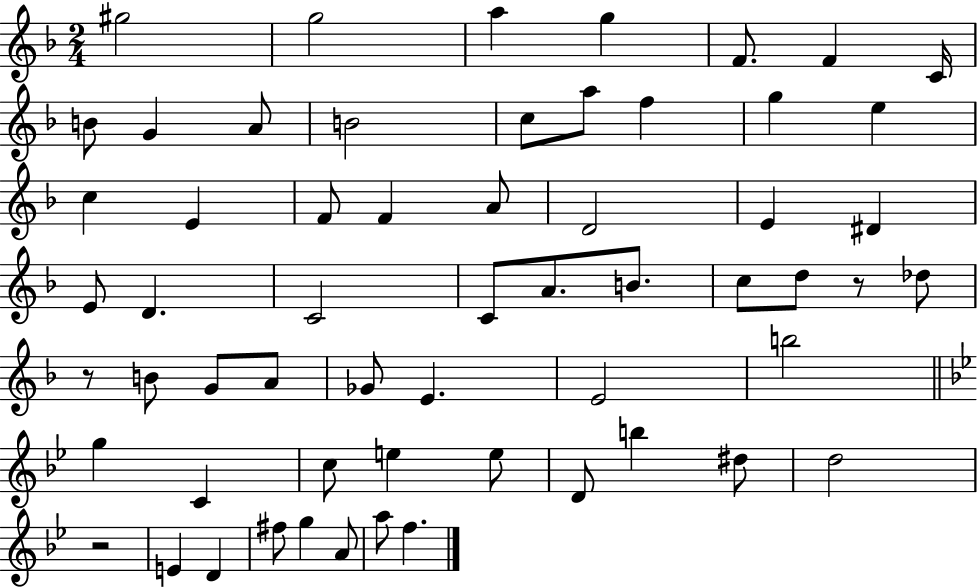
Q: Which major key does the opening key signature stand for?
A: F major